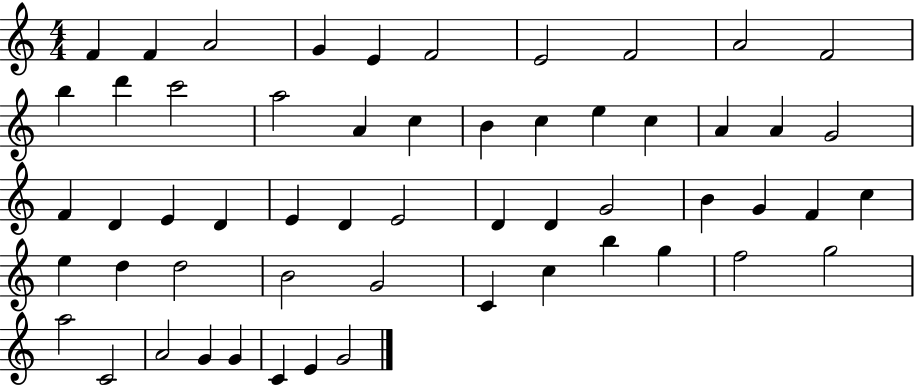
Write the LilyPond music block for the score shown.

{
  \clef treble
  \numericTimeSignature
  \time 4/4
  \key c \major
  f'4 f'4 a'2 | g'4 e'4 f'2 | e'2 f'2 | a'2 f'2 | \break b''4 d'''4 c'''2 | a''2 a'4 c''4 | b'4 c''4 e''4 c''4 | a'4 a'4 g'2 | \break f'4 d'4 e'4 d'4 | e'4 d'4 e'2 | d'4 d'4 g'2 | b'4 g'4 f'4 c''4 | \break e''4 d''4 d''2 | b'2 g'2 | c'4 c''4 b''4 g''4 | f''2 g''2 | \break a''2 c'2 | a'2 g'4 g'4 | c'4 e'4 g'2 | \bar "|."
}